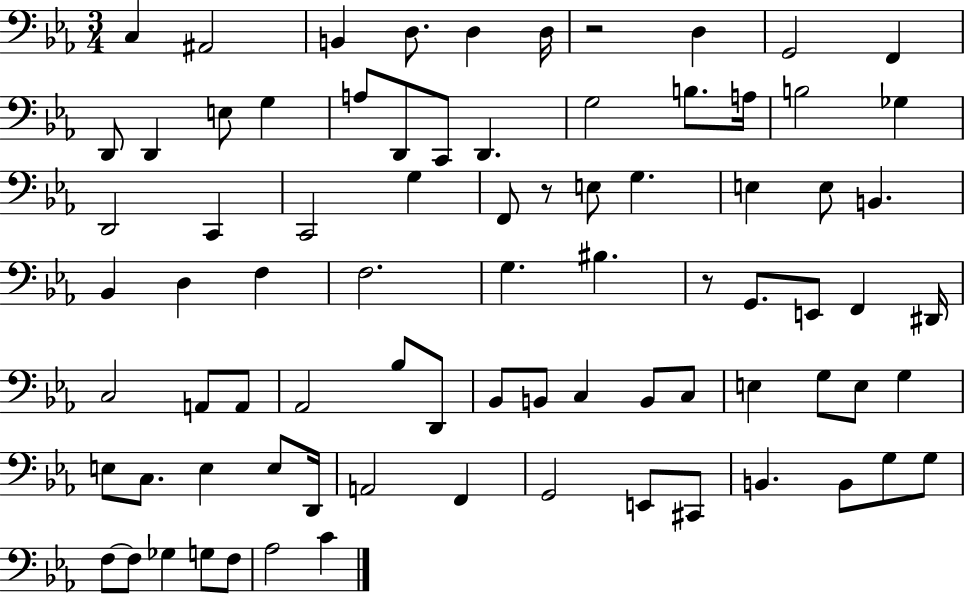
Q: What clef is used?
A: bass